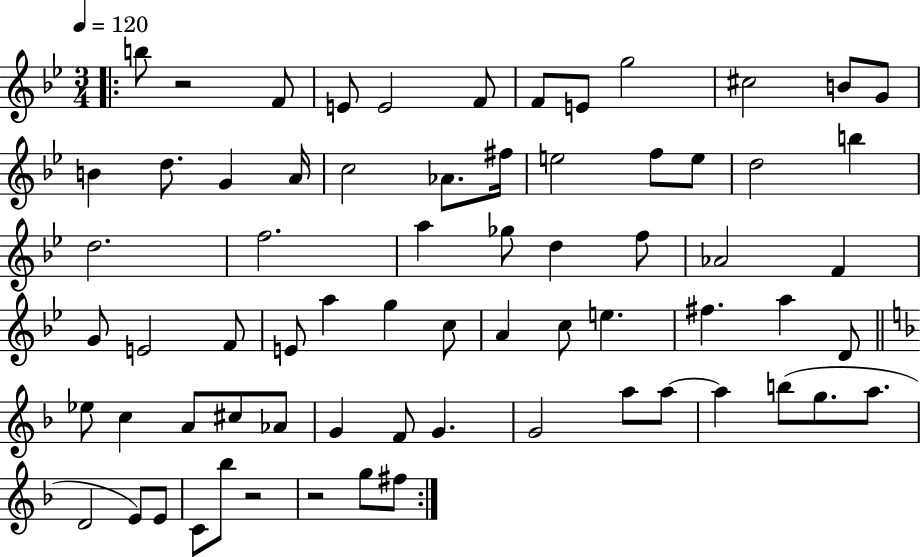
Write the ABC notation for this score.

X:1
T:
M:3/4
L:1/8
Q:1/4=120
K:Bb
|: =b z4 F | =E =E4 F | F =E g4 | ^c4 =B G |
=B2 d3/2 G2 A/2 | c4 _A3/2 ^f/2 | =e4 f =e | d4 =b2 |
d6 | f6 | a2 _g d2 f | _A4 F2 |
G =E4 F | =E a2 g2 c | A2 c =e3 | ^f3 a2 D ||
K:F
_e c2 A ^c _A | G2 F G3 | G4 a a- | a2 (=b g3/2 a3/2 |
D4 E) E | C b z4 | z4 g ^f :|